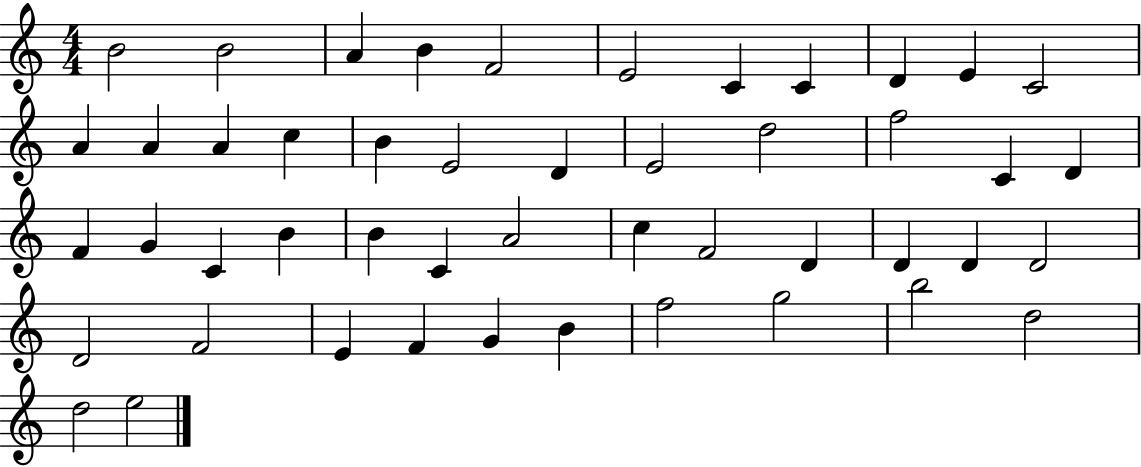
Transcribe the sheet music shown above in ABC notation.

X:1
T:
M:4/4
L:1/8
K:C
B4 B4 | A2 B2 F4 | E4 C2 C2 | D2 E2 C4 |
A2 A2 A2 c2 | B2 E4 D2 | E4 d4 | f4 C2 D2 |
F2 G2 C2 B2 | B2 C2 A4 | c2 F4 D2 | D2 D2 D4 |
D4 F4 | E2 F2 G2 B2 | f4 g4 | b4 d4 |
d4 e4 |]